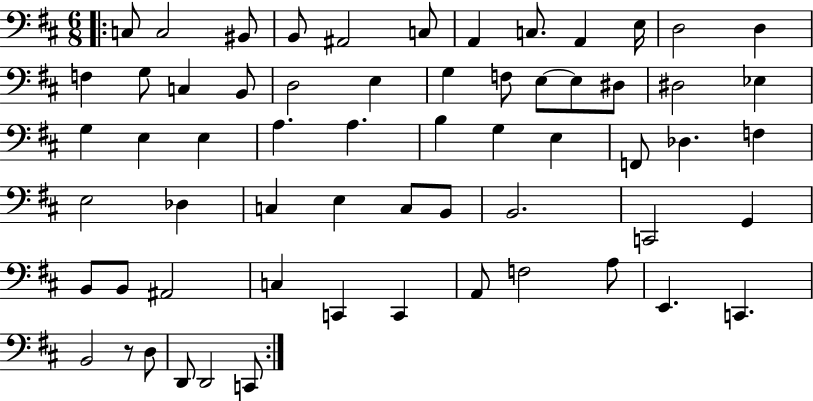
{
  \clef bass
  \numericTimeSignature
  \time 6/8
  \key d \major
  \repeat volta 2 { \bar ".|:" c8 c2 bis,8 | b,8 ais,2 c8 | a,4 c8. a,4 e16 | d2 d4 | \break f4 g8 c4 b,8 | d2 e4 | g4 f8 e8~ e8 dis8 | dis2 ees4 | \break g4 e4 e4 | a4. a4. | b4 g4 e4 | f,8 des4. f4 | \break e2 des4 | c4 e4 c8 b,8 | b,2. | c,2 g,4 | \break b,8 b,8 ais,2 | c4 c,4 c,4 | a,8 f2 a8 | e,4. c,4. | \break b,2 r8 d8 | d,8 d,2 c,8 | }
}